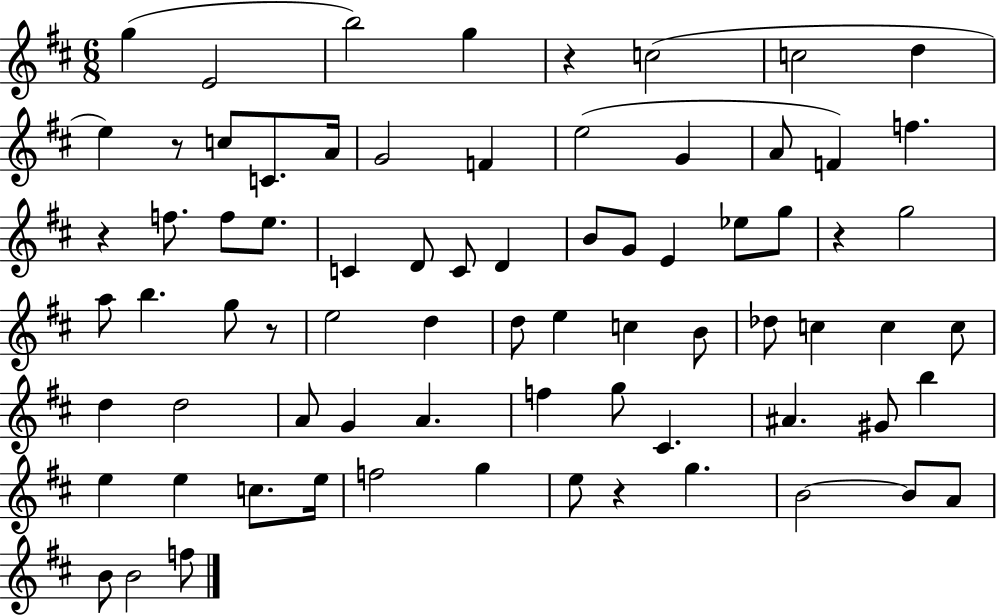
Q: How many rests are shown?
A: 6